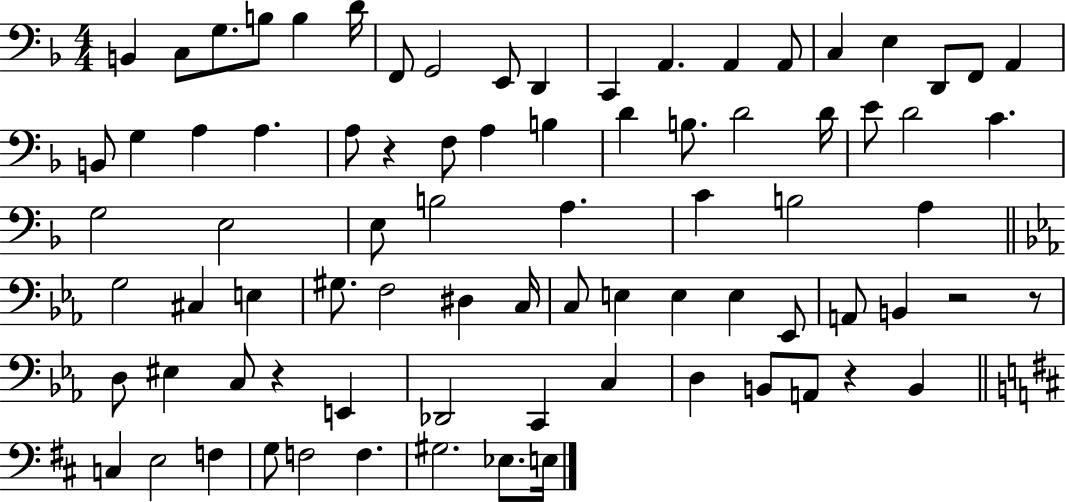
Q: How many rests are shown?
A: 5